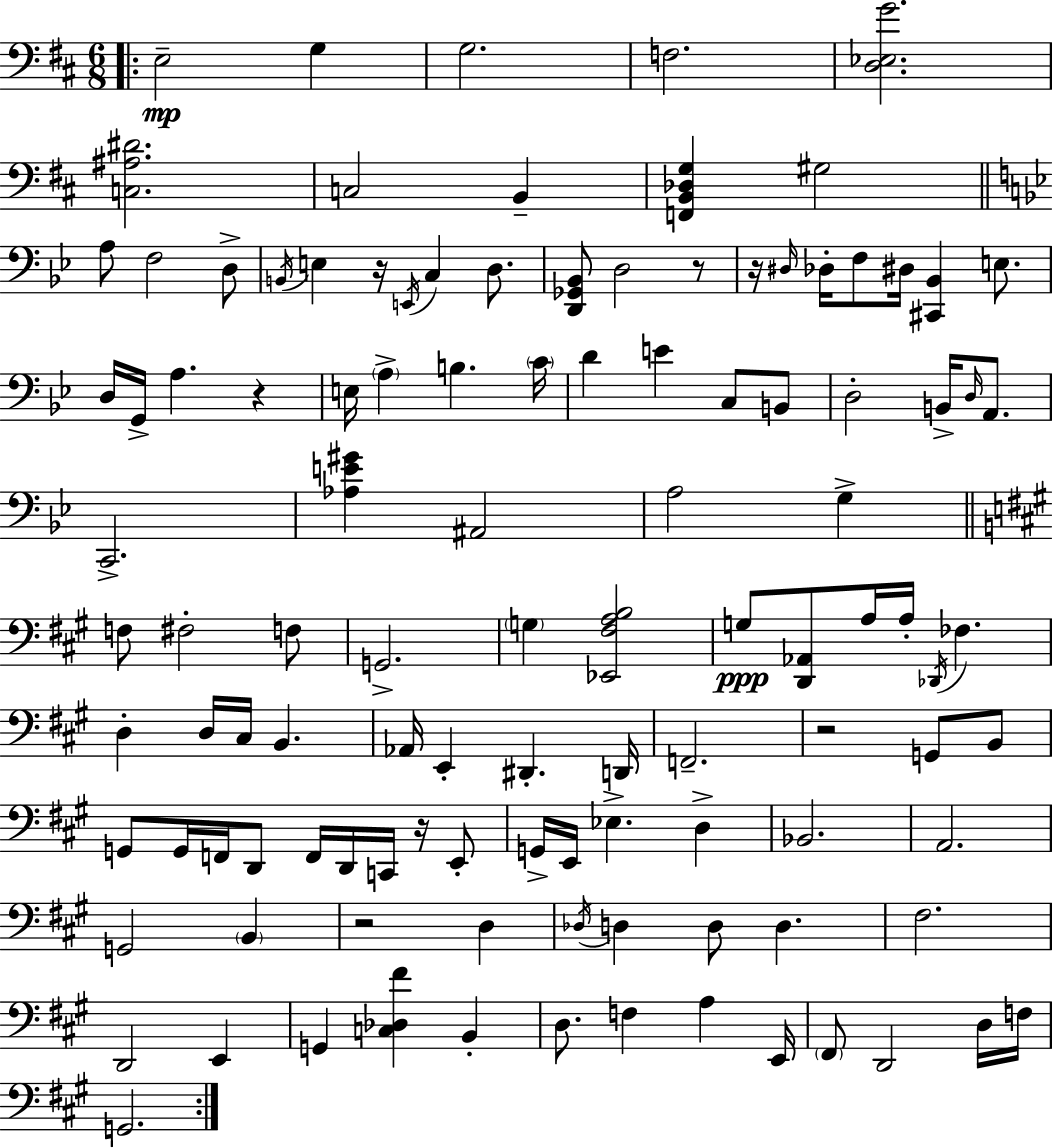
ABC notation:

X:1
T:
M:6/8
L:1/8
K:D clef=bass
|: !mp!!tenuto!E,4 G,2 | G,6 | =F,6 | [D,_E,G]6 |
[=C,^A,^D]6 | =C,4 !tenuto!B,,2 | [=F,,B,,_D,G,]2 ^G,4 ||
K:Gm clef=bass
A, F,4 !accent!D, | {/=B,,/2} =E,2 z/2 {/=E,,/2} C,2 D,3/2 | [D,,_G,,B,,] D,4 z | z/2 {^D,/2} ._D,/2 F, ^D,/2 [^C,,B,,]2 =E,3/2 |
D,/2 !accent!G,,/2 A,3 z2 | =E,/2 !accent!A,2 =B,3 C/2 | D2 =E2 C, =B,, | .D,4 !accent!=B,,/2 {D,/2} A,,3/2 |
!accent!C,,6 | [_A,=E^G]2 ^A,,4 | A,4 !accent!G,2 ||
K:A clef=bass
=F, .^F,4 =F, | !accent!=G,,6 | =G,2 [_E,,F,A,B,]4 | !ppp!=G, [D,,_A,,] =A,/2 .=A,/2 {/_D,,/2} _F,3 |
.D,2 D,/2 C,/2 B,,3 | _A,,/2 .E,,2 .^D,,3 =D,,/2 | !tenuto!=F,,6 | z4 =G,, B,, |
=G,, =G,,/2 =F,,/2 D,, =F,,/2 D,,/2 =C,,/2 z/2 .E,, | !accent!=G,,/2 E,,/2 !accent!_E,3 !accent!D,2 | _B,,6 | A,,6 |
=G,,4 B,,2 | z4 D,2 | {/_D,/2} =D,2 =D, =D,3 | F,6 |
D,,4 E,,2 | =G,,2 [=C,_D,F]2 .B,,2 | D,3/2 =F,2 A,2 E,,/2 | F,, D,,4 D,/2 =F,/2 |
=G,,6 :|